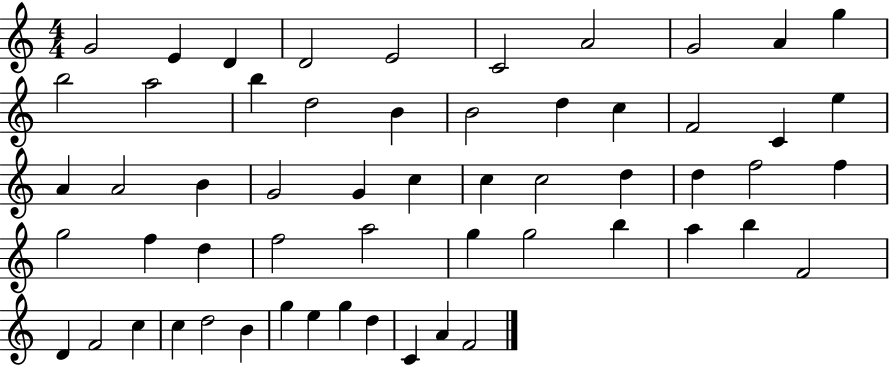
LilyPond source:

{
  \clef treble
  \numericTimeSignature
  \time 4/4
  \key c \major
  g'2 e'4 d'4 | d'2 e'2 | c'2 a'2 | g'2 a'4 g''4 | \break b''2 a''2 | b''4 d''2 b'4 | b'2 d''4 c''4 | f'2 c'4 e''4 | \break a'4 a'2 b'4 | g'2 g'4 c''4 | c''4 c''2 d''4 | d''4 f''2 f''4 | \break g''2 f''4 d''4 | f''2 a''2 | g''4 g''2 b''4 | a''4 b''4 f'2 | \break d'4 f'2 c''4 | c''4 d''2 b'4 | g''4 e''4 g''4 d''4 | c'4 a'4 f'2 | \break \bar "|."
}